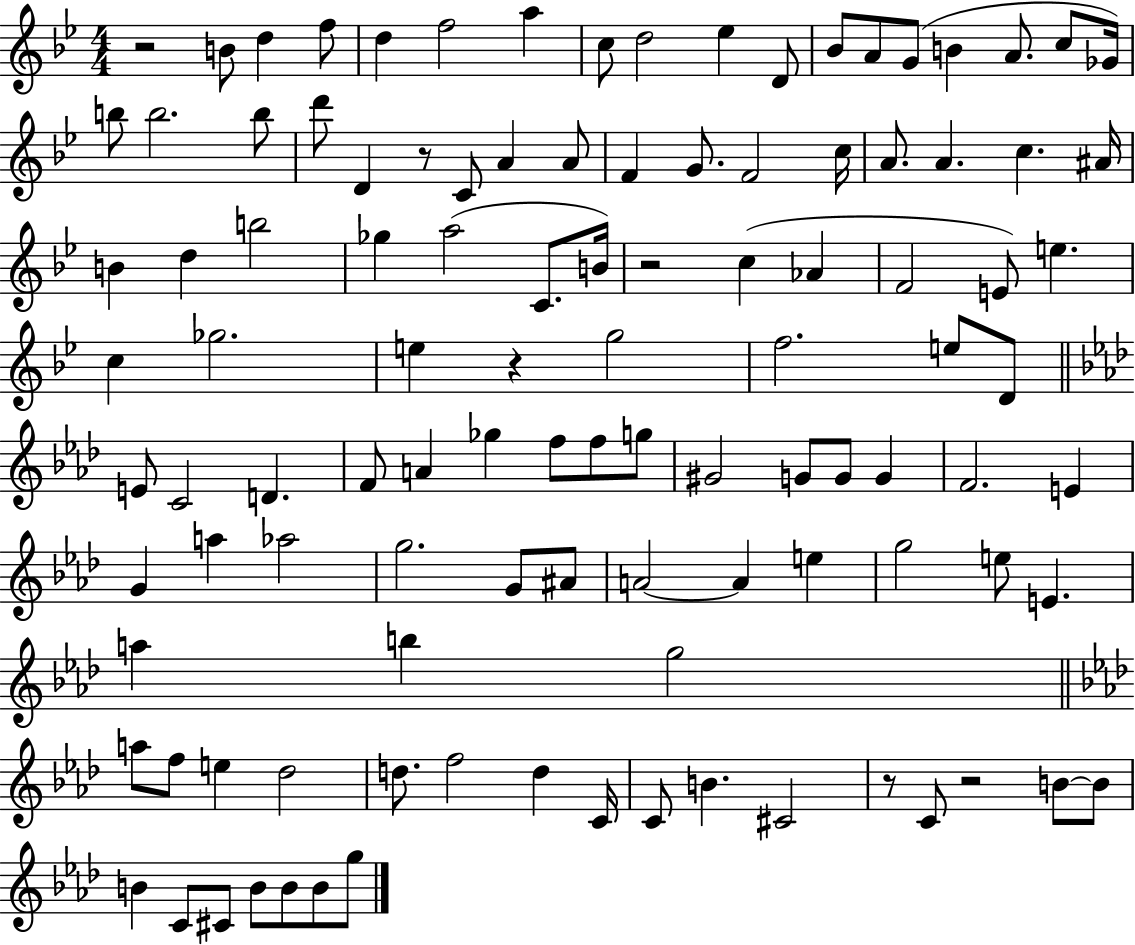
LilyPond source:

{
  \clef treble
  \numericTimeSignature
  \time 4/4
  \key bes \major
  r2 b'8 d''4 f''8 | d''4 f''2 a''4 | c''8 d''2 ees''4 d'8 | bes'8 a'8 g'8( b'4 a'8. c''8 ges'16) | \break b''8 b''2. b''8 | d'''8 d'4 r8 c'8 a'4 a'8 | f'4 g'8. f'2 c''16 | a'8. a'4. c''4. ais'16 | \break b'4 d''4 b''2 | ges''4 a''2( c'8. b'16) | r2 c''4( aes'4 | f'2 e'8) e''4. | \break c''4 ges''2. | e''4 r4 g''2 | f''2. e''8 d'8 | \bar "||" \break \key aes \major e'8 c'2 d'4. | f'8 a'4 ges''4 f''8 f''8 g''8 | gis'2 g'8 g'8 g'4 | f'2. e'4 | \break g'4 a''4 aes''2 | g''2. g'8 ais'8 | a'2~ a'4 e''4 | g''2 e''8 e'4. | \break a''4 b''4 g''2 | \bar "||" \break \key aes \major a''8 f''8 e''4 des''2 | d''8. f''2 d''4 c'16 | c'8 b'4. cis'2 | r8 c'8 r2 b'8~ b'8 | \break b'4 c'8 cis'8 b'8 b'8 b'8 g''8 | \bar "|."
}